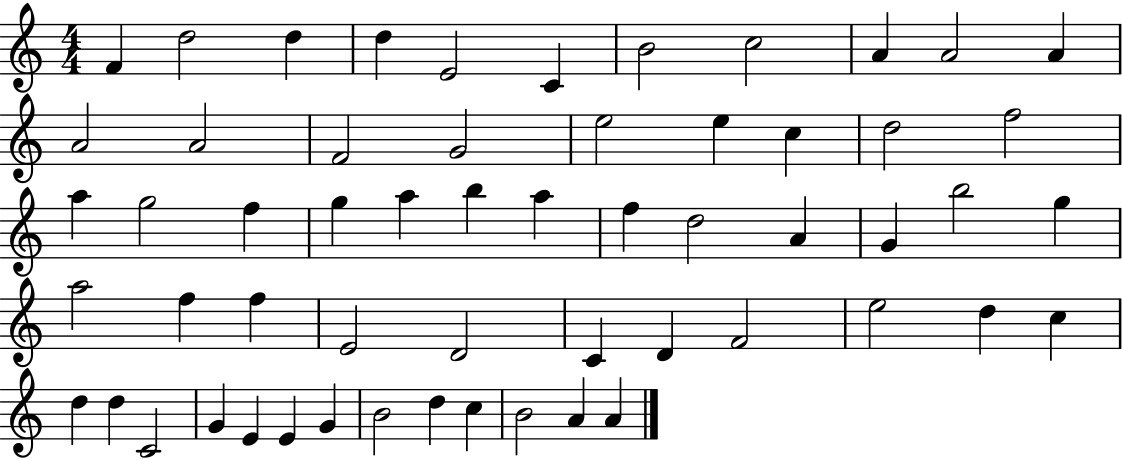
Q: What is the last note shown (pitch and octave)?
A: A4